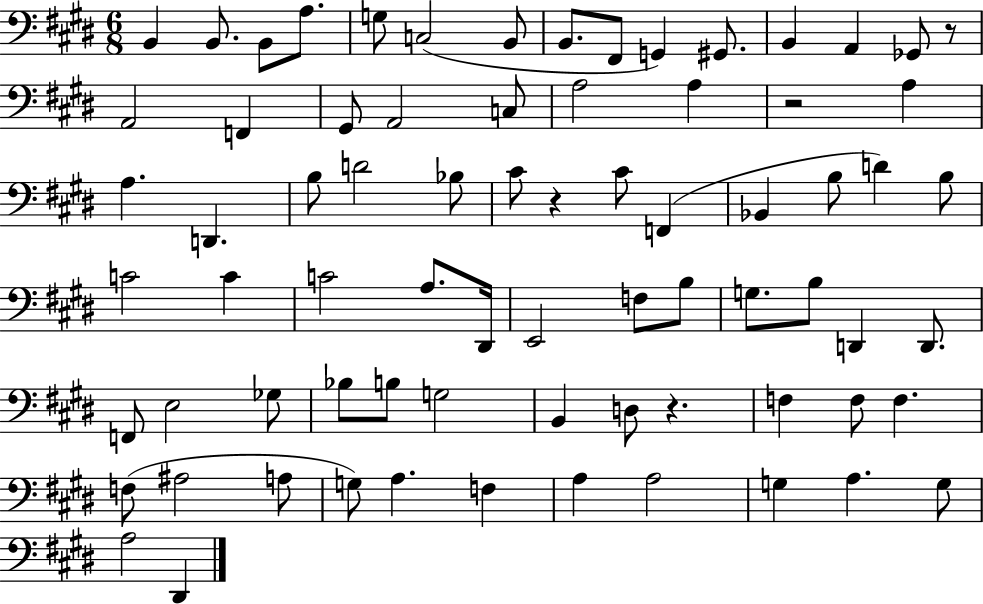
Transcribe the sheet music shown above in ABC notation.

X:1
T:
M:6/8
L:1/8
K:E clef=bass
B,,2 B,,3/2 B,, A,3/2 | =G, (=C,4 B,, | B,,3/2 F,, =G,,2) ^G,,3/2 | B,,2 A,,2 _G,, z |
A,,4 =F,,2 | G,, A,,4 =C, | A,4 A,2 | z4 A,2 |
A,3 =D,,3 | B, =D4 _B, | C z2 C (=F,,2 | _B,,2 =B, =D2) =B, |
=C4 =C2 | =C4 A,3/2 D,,/2 | E,,4 =F, B, | =G,3/2 B, =D,,2 =D,,3/2 |
=F,, E,4 _G, | _B, =B, =G,4 | B,,2 =D, z3 | =F,2 =F, =F,3 |
(=F, ^A,4 =A, | =G,) A,3 =F,2 | A,2 A,4 | =G,2 A,3 =G, |
A,4 D,,2 |]